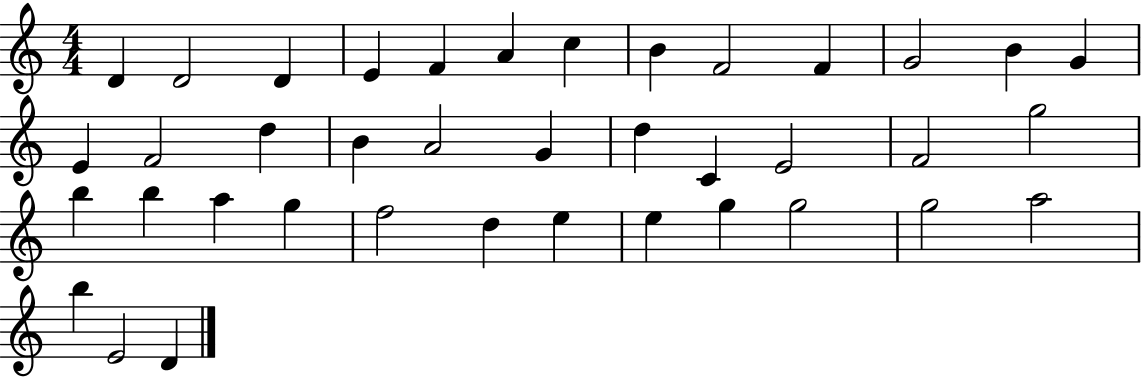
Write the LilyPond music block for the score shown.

{
  \clef treble
  \numericTimeSignature
  \time 4/4
  \key c \major
  d'4 d'2 d'4 | e'4 f'4 a'4 c''4 | b'4 f'2 f'4 | g'2 b'4 g'4 | \break e'4 f'2 d''4 | b'4 a'2 g'4 | d''4 c'4 e'2 | f'2 g''2 | \break b''4 b''4 a''4 g''4 | f''2 d''4 e''4 | e''4 g''4 g''2 | g''2 a''2 | \break b''4 e'2 d'4 | \bar "|."
}